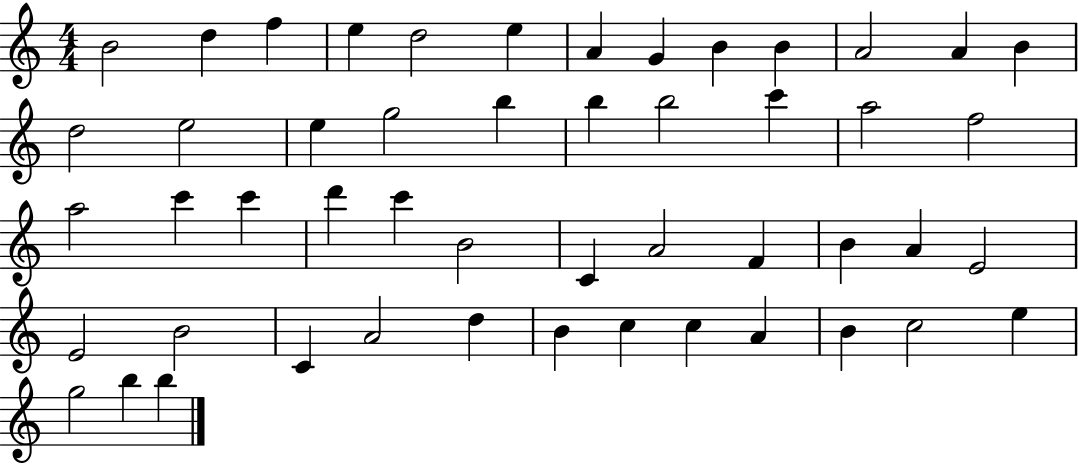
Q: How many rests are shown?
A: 0